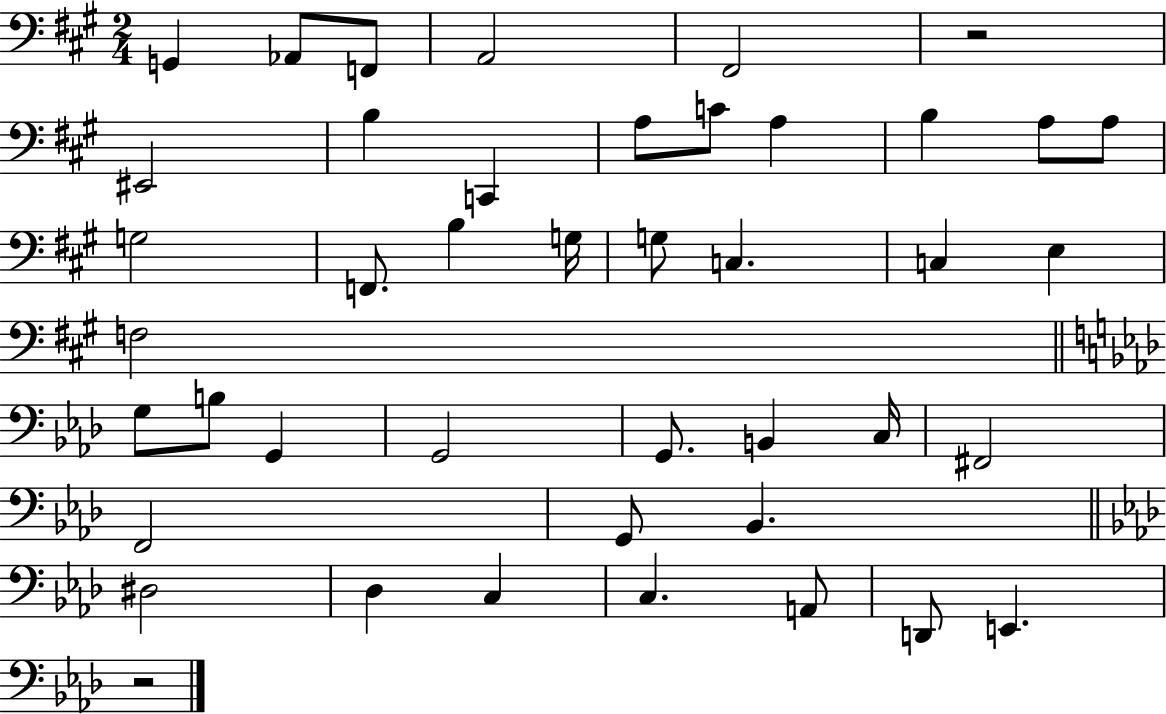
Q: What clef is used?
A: bass